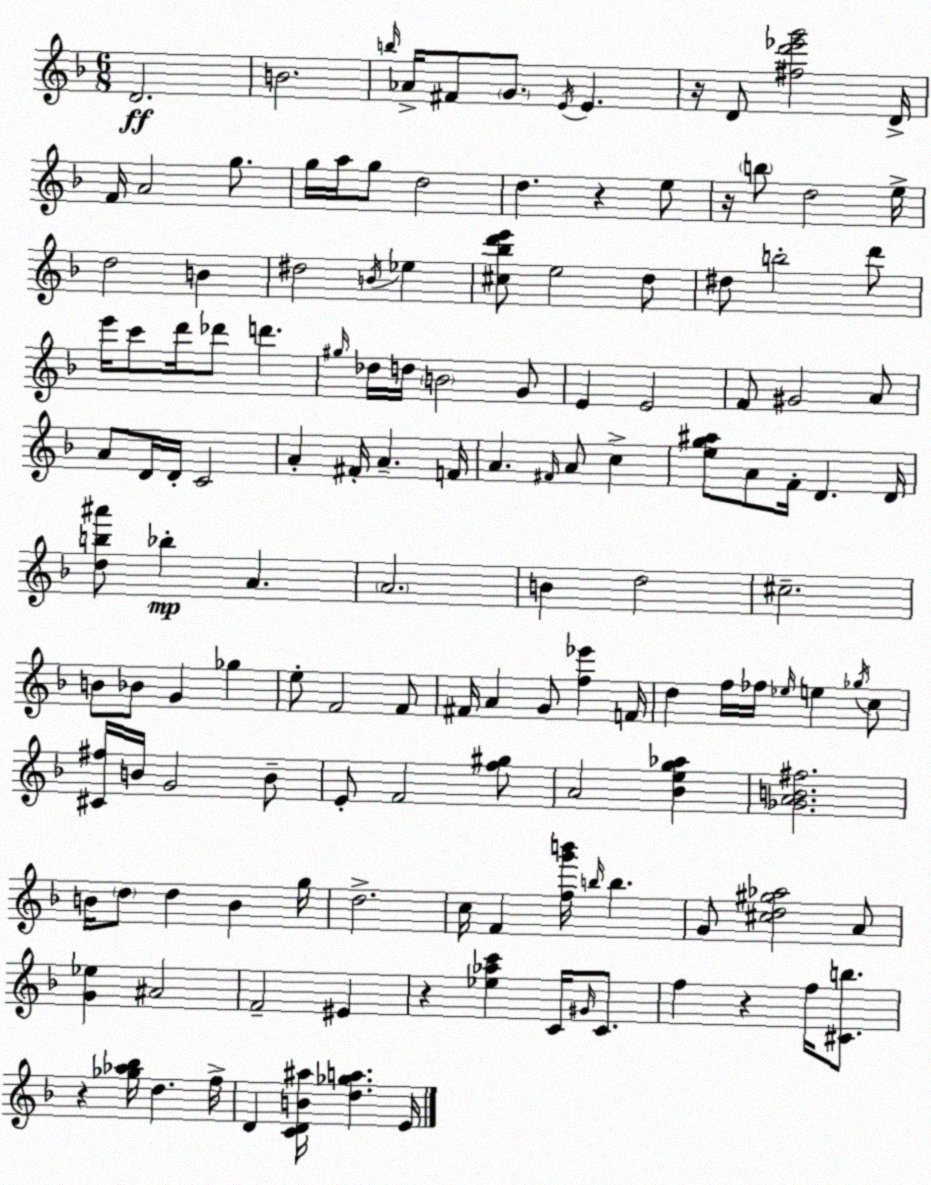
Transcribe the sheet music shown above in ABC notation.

X:1
T:
M:6/8
L:1/8
K:F
!ff!D6 | =B6 | {=b/2} !accent!_A/2 ^F G3/2 {/E/2} E3 | z/2 D [^fd'_e'g']4 !accent!D/2 |
F/2 A4 g3/2 | g/2 a/2 g d4 | d3 z2 e | z/2 =b d4 !accent!e/2 |
d4 =B2 | ^d4 {/=B/2} _e2 | [^cbd'e'] e4 d | ^d .=b4 =d' |
e'/2 c' d'/2 _d' =d'3 | {^g/2} _d/2 =d/2 =B4 =G | E2 E4 | F ^G4 A |
A D/2 .D/2 C4 | .A2 .^F/2 !tenuto!A3 =F/2 | A3 {^F/2} A !accent!c2 | [eg^a] =A .F/2 D3 D/2 |
[d=b^a'] !mp!._b2 =A3 | A6 | =B2 d4 | !tenuto!^c6 |
=B _B G2 _g2 | .e F4 F | ^F/2 A2 G [=f_e']2 =F/2 | d2 f/2 _f/2 {_e/2} =e2 {/_g/2} c |
[^C^f]/2 =B/2 G4 !tenuto!=B | .E F4 [f^g] | A4 [Beg_a]2 | [_GA=B^f]6 |
=B/2 d d2 =B2 g/2 | !accent!d6 | c/2 F2 [fg'=b']/2 {=b/2} =b3 | G [^cd^g_a]4 =A |
[G_e]2 ^A4 | !tenuto!F4 ^E2 | z2 [_e_ac']2 C/2 {^G/2} C3/2 | f2 z2 f/2 [^C=b]3/2 |
z2 [_g_ab]/2 d3 !accent!f/2 | D2 [CD=B^a]/2 [d_g=a]3 E/2 |]